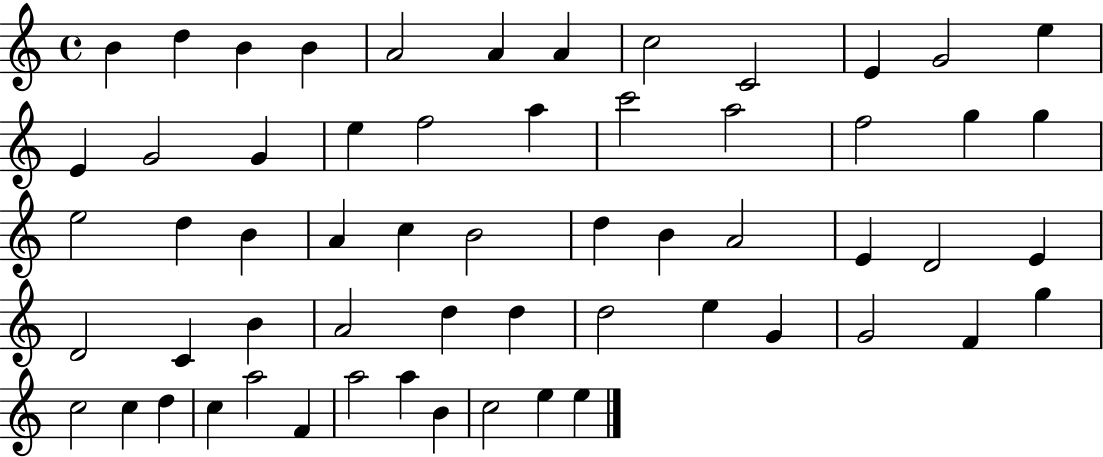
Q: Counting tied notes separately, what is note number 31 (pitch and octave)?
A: B4